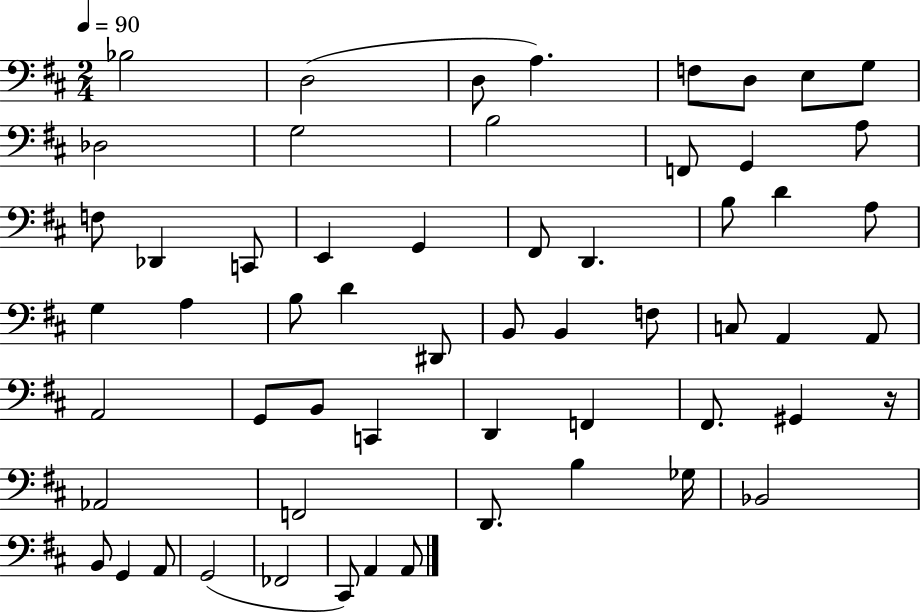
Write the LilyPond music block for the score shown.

{
  \clef bass
  \numericTimeSignature
  \time 2/4
  \key d \major
  \tempo 4 = 90
  bes2 | d2( | d8 a4.) | f8 d8 e8 g8 | \break des2 | g2 | b2 | f,8 g,4 a8 | \break f8 des,4 c,8 | e,4 g,4 | fis,8 d,4. | b8 d'4 a8 | \break g4 a4 | b8 d'4 dis,8 | b,8 b,4 f8 | c8 a,4 a,8 | \break a,2 | g,8 b,8 c,4 | d,4 f,4 | fis,8. gis,4 r16 | \break aes,2 | f,2 | d,8. b4 ges16 | bes,2 | \break b,8 g,4 a,8 | g,2( | fes,2 | cis,8) a,4 a,8 | \break \bar "|."
}